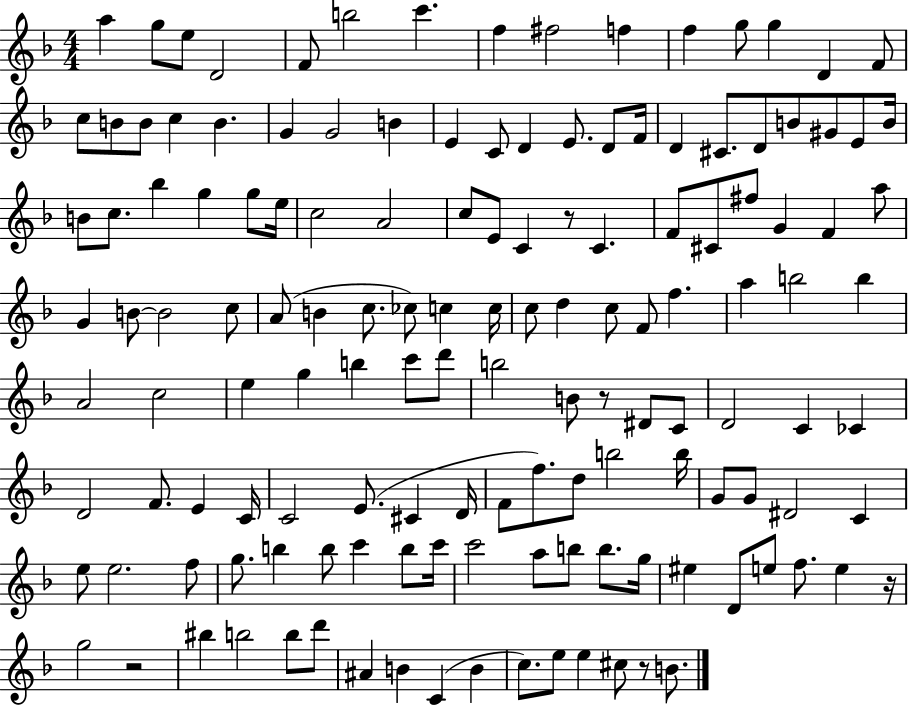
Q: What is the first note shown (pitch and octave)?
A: A5